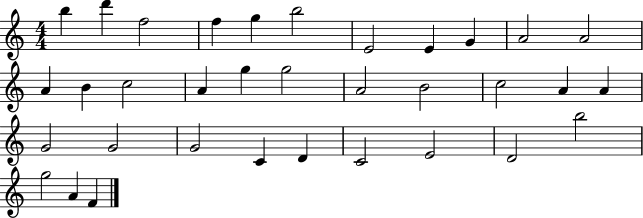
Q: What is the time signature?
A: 4/4